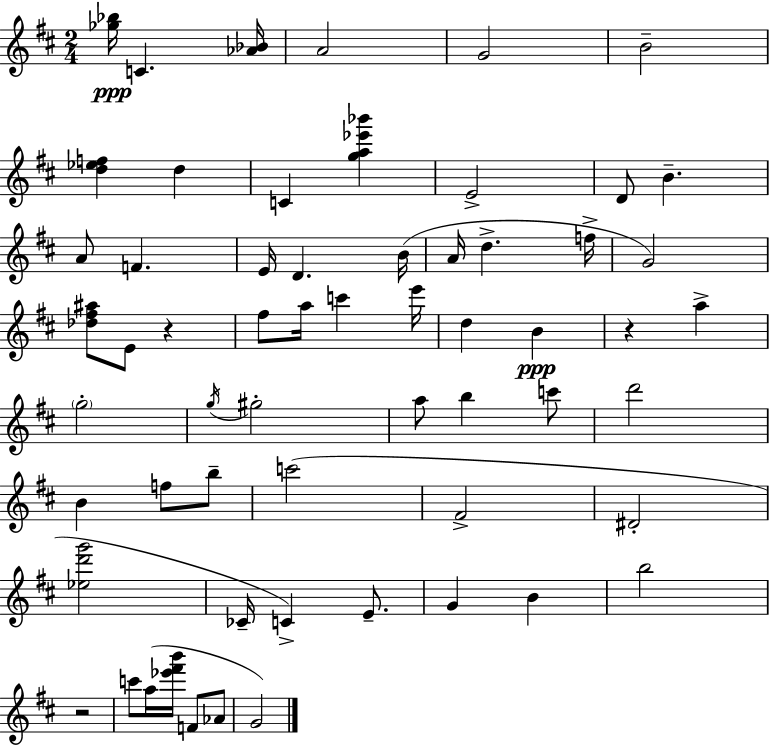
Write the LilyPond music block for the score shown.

{
  \clef treble
  \numericTimeSignature
  \time 2/4
  \key d \major
  <ges'' bes''>16\ppp c'4. <aes' bes'>16 | a'2 | g'2 | b'2-- | \break <d'' ees'' f''>4 d''4 | c'4 <g'' a'' ees''' bes'''>4 | e'2-> | d'8 b'4.-- | \break a'8 f'4. | e'16 d'4. b'16( | a'16 d''4.-> f''16-> | g'2) | \break <des'' fis'' ais''>8 e'8 r4 | fis''8 a''16 c'''4 e'''16 | d''4 b'4\ppp | r4 a''4-> | \break \parenthesize g''2-. | \acciaccatura { g''16 } gis''2-. | a''8 b''4 c'''8 | d'''2 | \break b'4 f''8 b''8-- | c'''2( | fis'2-> | dis'2-. | \break <ees'' d''' g'''>2 | ces'16-- c'4->) e'8.-- | g'4 b'4 | b''2 | \break r2 | c'''8 a''16( <ees''' fis''' b'''>16 f'8 aes'8 | g'2) | \bar "|."
}